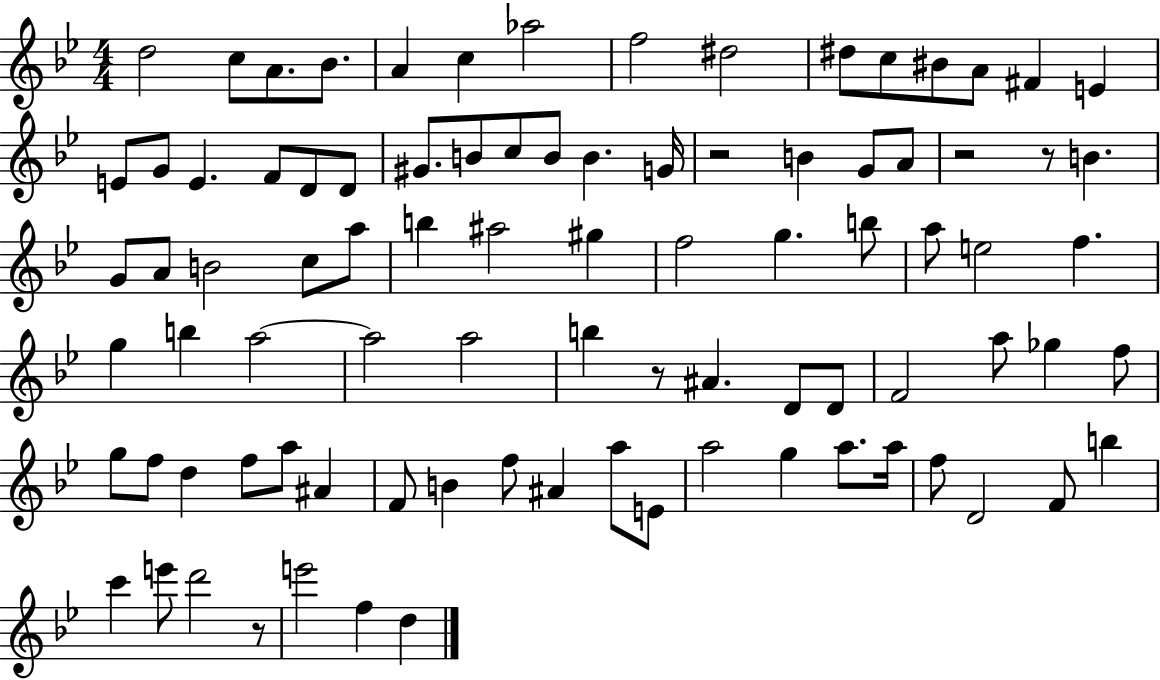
{
  \clef treble
  \numericTimeSignature
  \time 4/4
  \key bes \major
  d''2 c''8 a'8. bes'8. | a'4 c''4 aes''2 | f''2 dis''2 | dis''8 c''8 bis'8 a'8 fis'4 e'4 | \break e'8 g'8 e'4. f'8 d'8 d'8 | gis'8. b'8 c''8 b'8 b'4. g'16 | r2 b'4 g'8 a'8 | r2 r8 b'4. | \break g'8 a'8 b'2 c''8 a''8 | b''4 ais''2 gis''4 | f''2 g''4. b''8 | a''8 e''2 f''4. | \break g''4 b''4 a''2~ | a''2 a''2 | b''4 r8 ais'4. d'8 d'8 | f'2 a''8 ges''4 f''8 | \break g''8 f''8 d''4 f''8 a''8 ais'4 | f'8 b'4 f''8 ais'4 a''8 e'8 | a''2 g''4 a''8. a''16 | f''8 d'2 f'8 b''4 | \break c'''4 e'''8 d'''2 r8 | e'''2 f''4 d''4 | \bar "|."
}